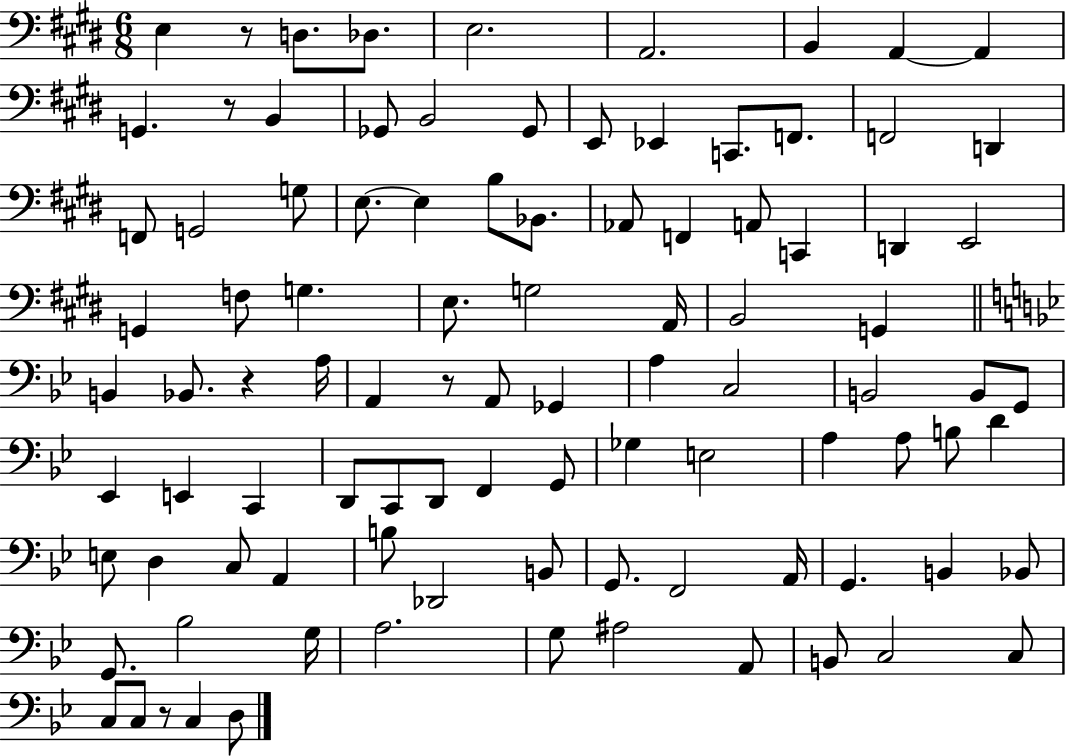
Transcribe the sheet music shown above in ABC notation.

X:1
T:
M:6/8
L:1/8
K:E clef=bass
E,2 z =D,3/2 _D,3/2 | E,6 | A,,6 | B,,2 A,,2- A,,2 |
=G,,3 z B,,2 | _G,, B,,4 _G,, | E,, _E,,2 =C,,3/2 =F,,3/2 | =F,,4 =D,,2 |
=F,, =G,,4 =G, | E,3/2- E,2 B, _B,,3/2 | _A,, =F,,2 =A,, =C,,2 | =D,,2 E,,4 |
=G,,2 =F, =G,3 | E,3/2 =G,4 A,,/2 | B,,4 =G,,2 ||
K:Bb clef=bass
=B,,2 _B,,3/2 z2 A,/2 | A,,2 z A,, _G,,2 | A,2 C,4 | =B,,4 =B,, G,, |
E,,2 =E,,2 C,,2 | D,, C,, D,, F,,2 G,, | _G,2 =E,4 | A,2 A, =B, D2 |
=E, D,2 C, A,,2 | =B, _D,,4 =B,, | G,,3/2 F,,4 A,,/2 | G,,3 =B,,2 _B,, |
G,,3/2 B,4 G,/2 | A,6 | G, ^A,4 =A,, | =B,, C,4 C, |
C, C, z C,2 D, |]